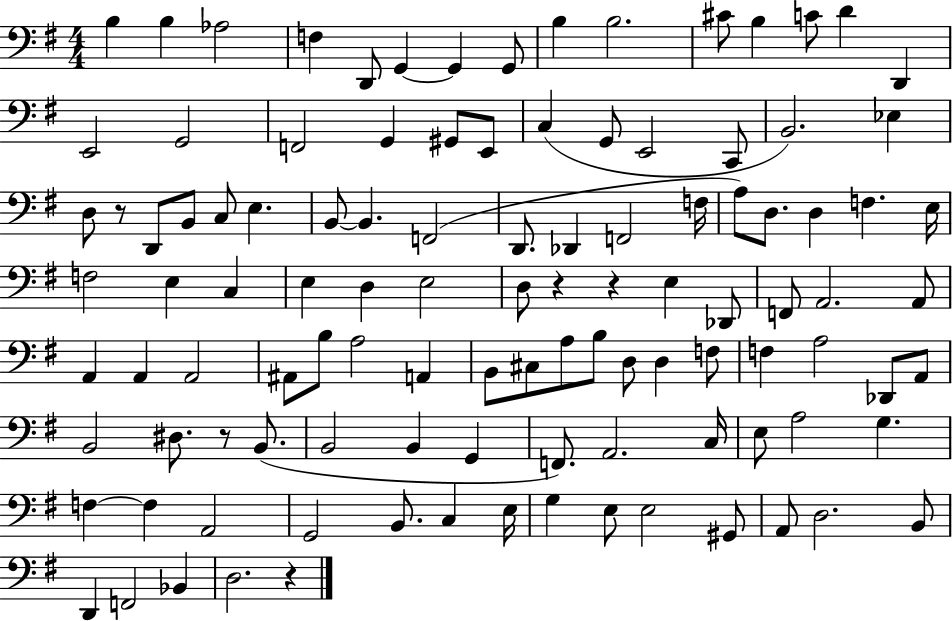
{
  \clef bass
  \numericTimeSignature
  \time 4/4
  \key g \major
  b4 b4 aes2 | f4 d,8 g,4~ g,4 g,8 | b4 b2. | cis'8 b4 c'8 d'4 d,4 | \break e,2 g,2 | f,2 g,4 gis,8 e,8 | c4( g,8 e,2 c,8 | b,2.) ees4 | \break d8 r8 d,8 b,8 c8 e4. | b,8~ b,4. f,2( | d,8. des,4 f,2 f16 | a8) d8. d4 f4. e16 | \break f2 e4 c4 | e4 d4 e2 | d8 r4 r4 e4 des,8 | f,8 a,2. a,8 | \break a,4 a,4 a,2 | ais,8 b8 a2 a,4 | b,8 cis8 a8 b8 d8 d4 f8 | f4 a2 des,8 a,8 | \break b,2 dis8. r8 b,8.( | b,2 b,4 g,4 | f,8.) a,2. c16 | e8 a2 g4. | \break f4~ f4 a,2 | g,2 b,8. c4 e16 | g4 e8 e2 gis,8 | a,8 d2. b,8 | \break d,4 f,2 bes,4 | d2. r4 | \bar "|."
}